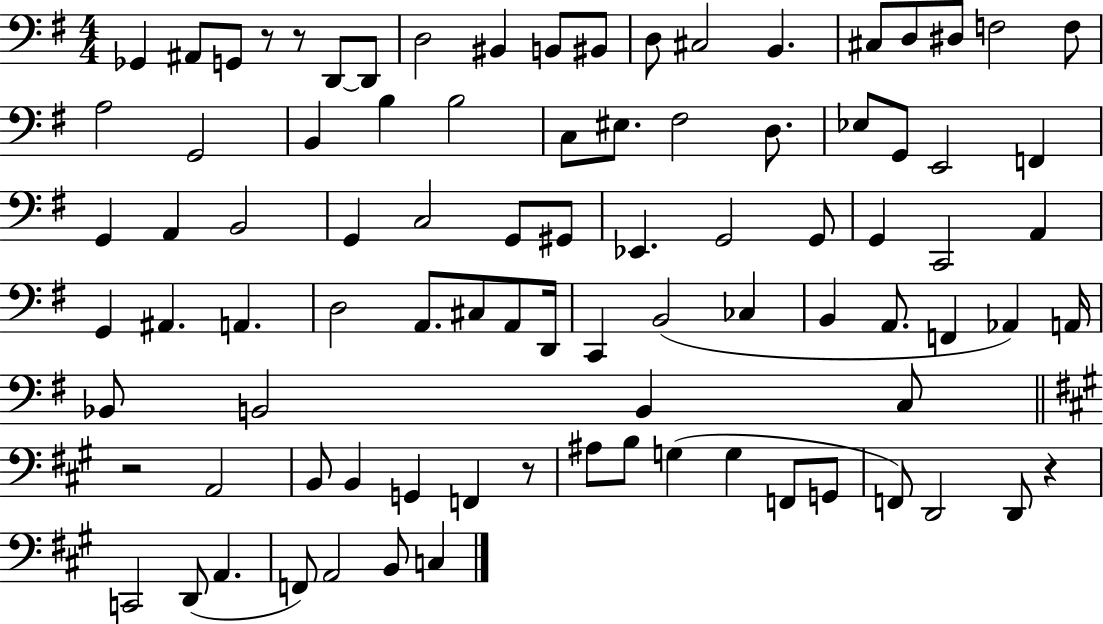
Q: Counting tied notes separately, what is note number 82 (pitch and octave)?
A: A2